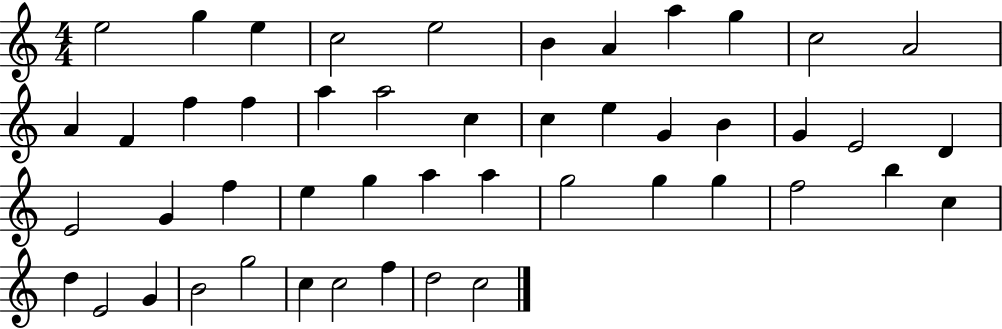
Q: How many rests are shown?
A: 0